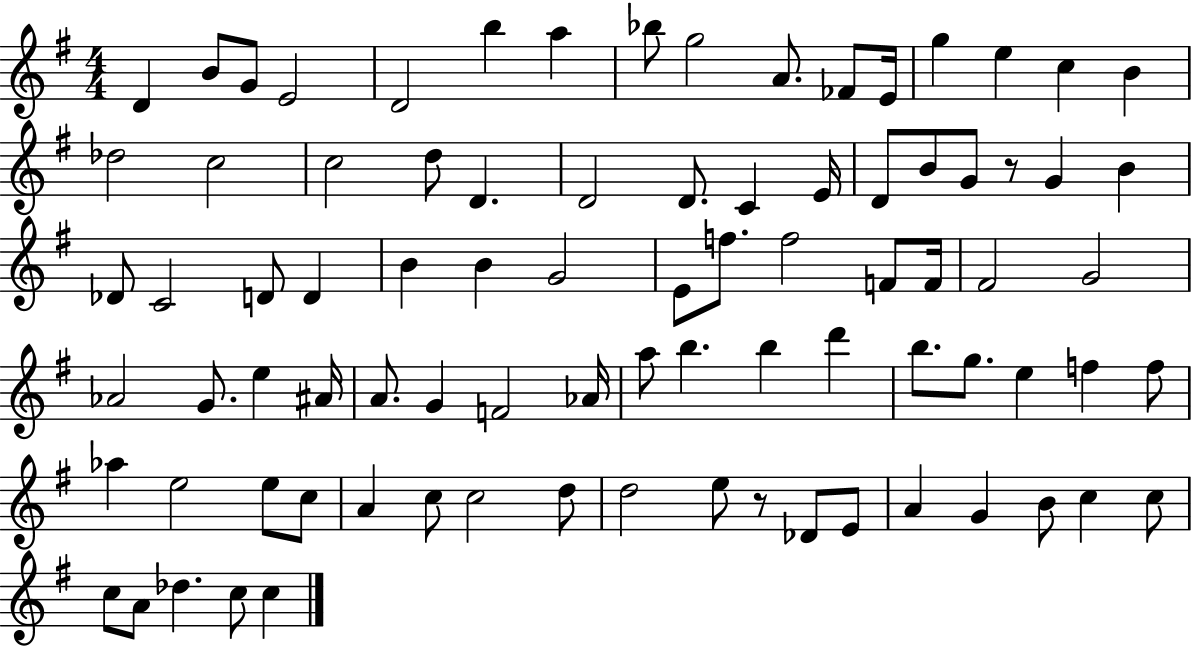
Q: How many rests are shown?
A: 2